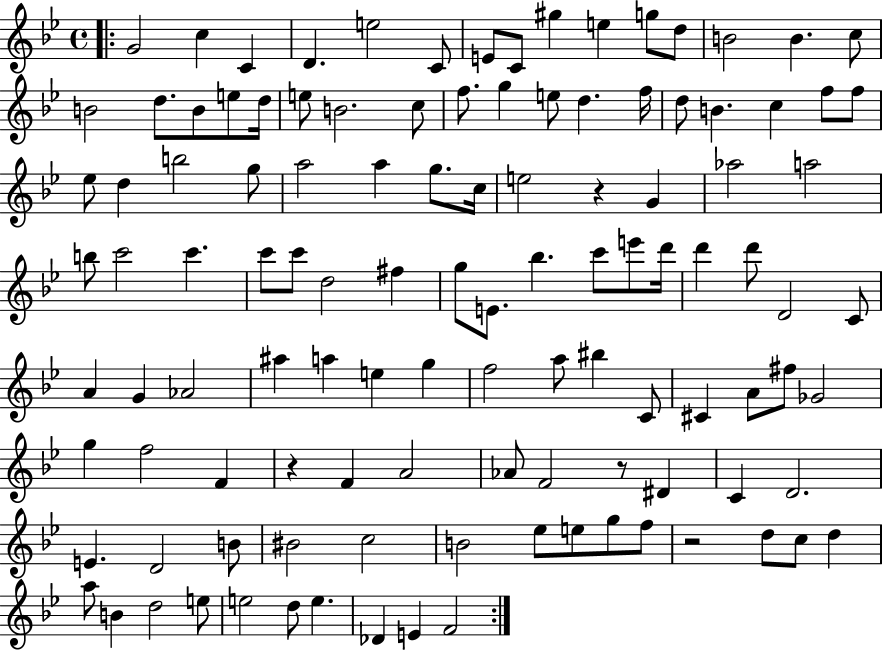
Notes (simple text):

G4/h C5/q C4/q D4/q. E5/h C4/e E4/e C4/e G#5/q E5/q G5/e D5/e B4/h B4/q. C5/e B4/h D5/e. B4/e E5/e D5/s E5/e B4/h. C5/e F5/e. G5/q E5/e D5/q. F5/s D5/e B4/q. C5/q F5/e F5/e Eb5/e D5/q B5/h G5/e A5/h A5/q G5/e. C5/s E5/h R/q G4/q Ab5/h A5/h B5/e C6/h C6/q. C6/e C6/e D5/h F#5/q G5/e E4/e. Bb5/q. C6/e E6/e D6/s D6/q D6/e D4/h C4/e A4/q G4/q Ab4/h A#5/q A5/q E5/q G5/q F5/h A5/e B#5/q C4/e C#4/q A4/e F#5/e Gb4/h G5/q F5/h F4/q R/q F4/q A4/h Ab4/e F4/h R/e D#4/q C4/q D4/h. E4/q. D4/h B4/e B#4/h C5/h B4/h Eb5/e E5/e G5/e F5/e R/h D5/e C5/e D5/q A5/e B4/q D5/h E5/e E5/h D5/e E5/q. Db4/q E4/q F4/h